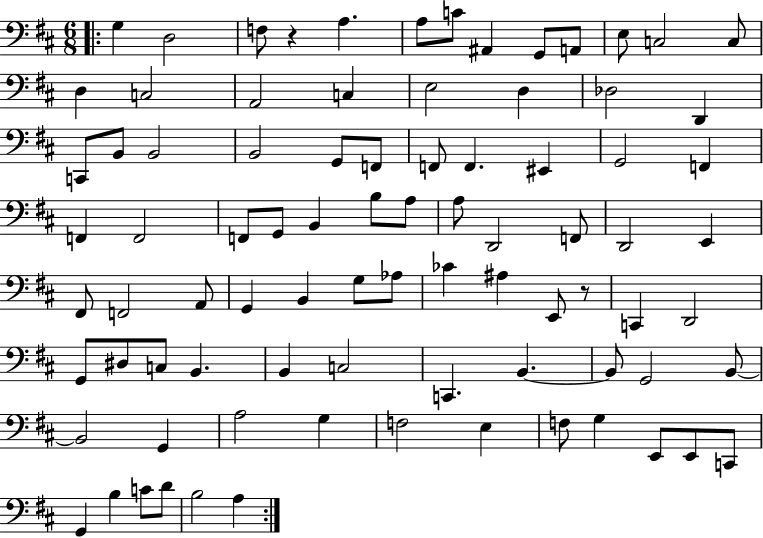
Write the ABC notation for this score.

X:1
T:
M:6/8
L:1/8
K:D clef=bass
|: G,2 D,4 | =F, z2 A,3 | A, =C ^A,,2 G,, =A,, | E, =C,4 =C, |
D,2 =C,4 | A,,4 =C,2 | E,4 D,2 | _D,4 =D,,2 |
=C,, B,, B,,4 | B,,4 G,, =F,, | =F,, =F,,3 ^E,,2 | G,,4 =F,,2 |
=F,,2 =F,,4 | =F,, G,, B,,2 B, A, | A, D,,4 =F,, | D,,4 E,,2 |
F,, =F,,4 A,, | G,,2 B,,2 G, _A, | _C2 ^A,2 E,, z | =C,,2 D,,4 |
G,, ^D, =C, B,,3 | B,,2 =C,4 | =C,,3 B,,3- | B,, G,,4 B,,- |
B,,4 G,,2 | A,4 G,2 | =F,4 E,2 | =F, G,2 E,, E,, =C,, |
G,,2 B,2 =C D | B,4 A,2 :|